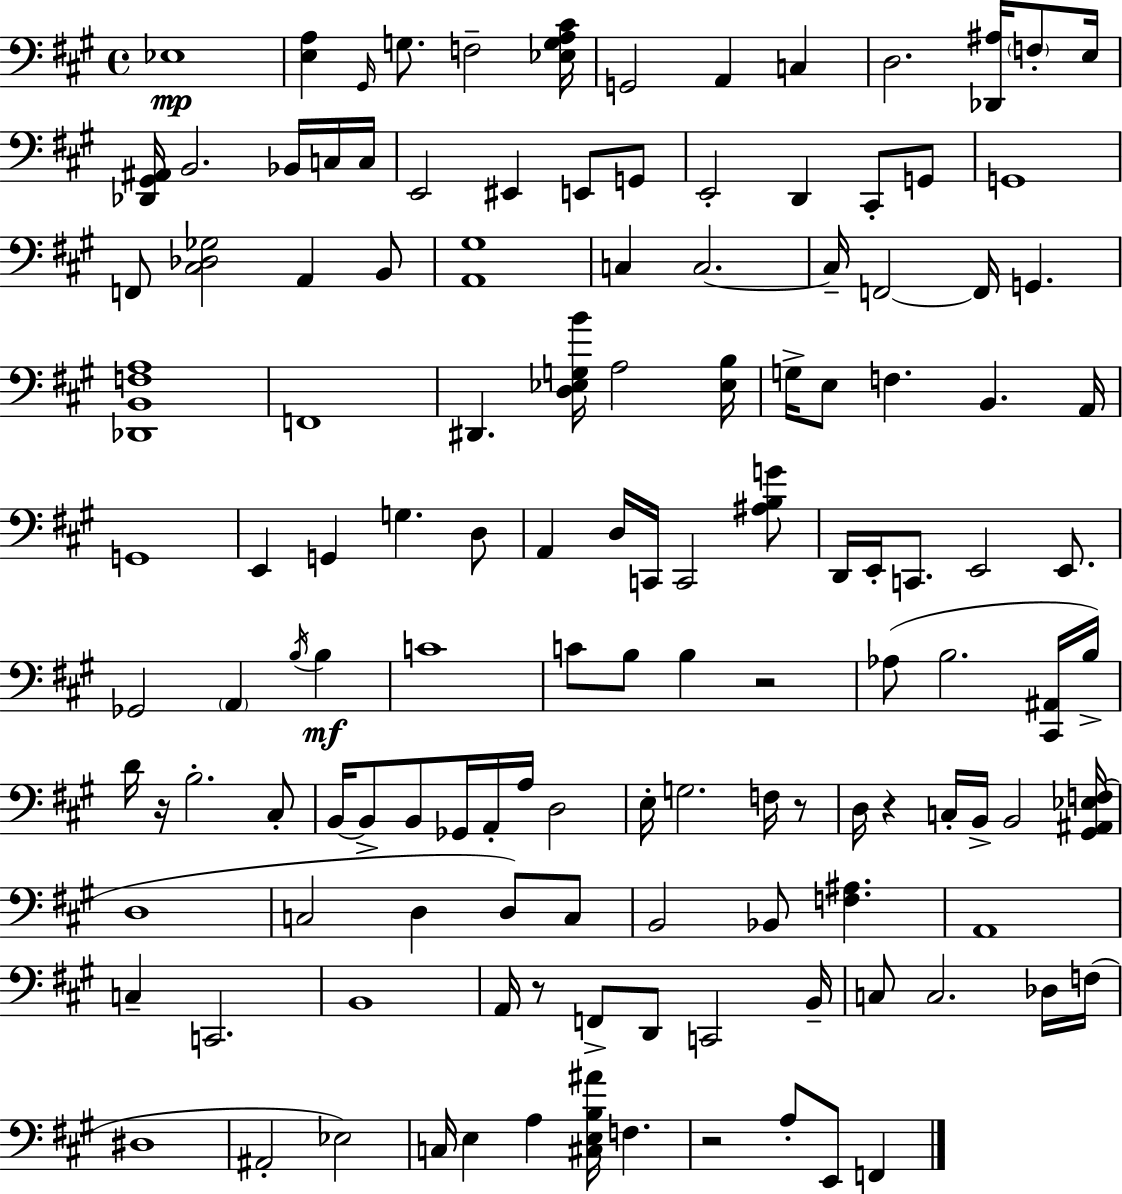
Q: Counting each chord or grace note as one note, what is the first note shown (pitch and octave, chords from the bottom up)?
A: Eb3